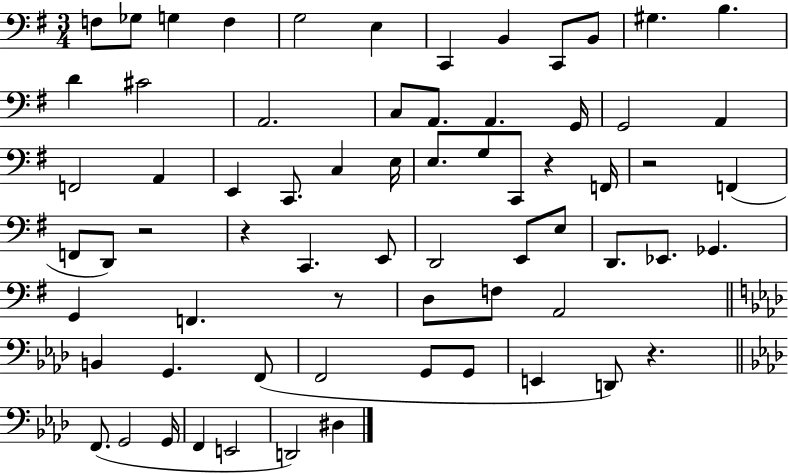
X:1
T:
M:3/4
L:1/8
K:G clef=bass
=F, _G, =G,2 =F,2 | G,4 E,2 | C,,2 B,,2 C,, B,, | ^G,3 B,3 |
D2 ^C4 | A,,6 | C, A,,3/2 A,,3 G,,/2 | G,,4 A,,2 |
=F,,4 A,,2 | E,,2 C,,3/2 C,2 E,/2 | E,3/2 G, C,, z2 =F,,/2 | z4 (=F,,2 |
=F,, D,,) z4 | z2 C,,3 E,, | D,,4 E,, E, | D,,3/2 _E,,3/2 _G,,3 |
G,,2 =F,,3 z | D, =F, A,,4 ||
K:Fm clef=bass
=B,,2 G,,3 (F,, | F,,4 G,, G,, | =E,,2 =D,,) z3 ||
K:Fm clef=bass
(F,,3/2 G,,4 G,,/2 | F,,2 =E,,4 | =D,,4) ^D,2 |]